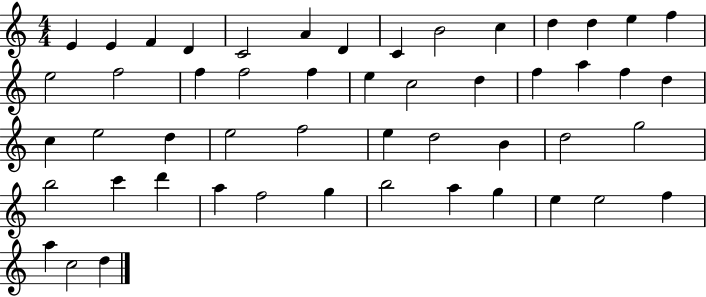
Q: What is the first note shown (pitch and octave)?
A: E4